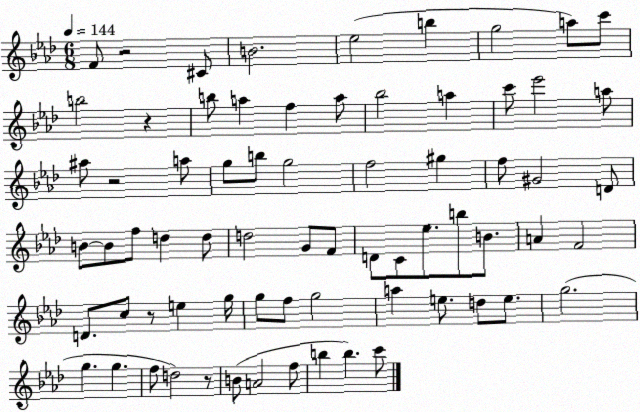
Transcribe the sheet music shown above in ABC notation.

X:1
T:
M:6/8
L:1/8
Q:1/4=144
K:Ab
F z4 ^C | =B6 | (e4 =b2 | g4 =a) c' |
=b4 z2 | =b =a2 f2 =a | b4 =a2 | c' e'4 =a |
^a z4 =a | g =b g4 | f4 ^g2 | f ^G4 =D |
=B- =B f =d2 =d | =d4 G F | =D C e3/2 =b =B3/2 | =A2 F4 |
=D3/2 c z =e2 g/2 | g f g4 | =a2 =e3/2 =d =e3/2 | (g6 |
g3 g3 | f =d4) z | (=B =A4 f | =b2 =b3) c' |]